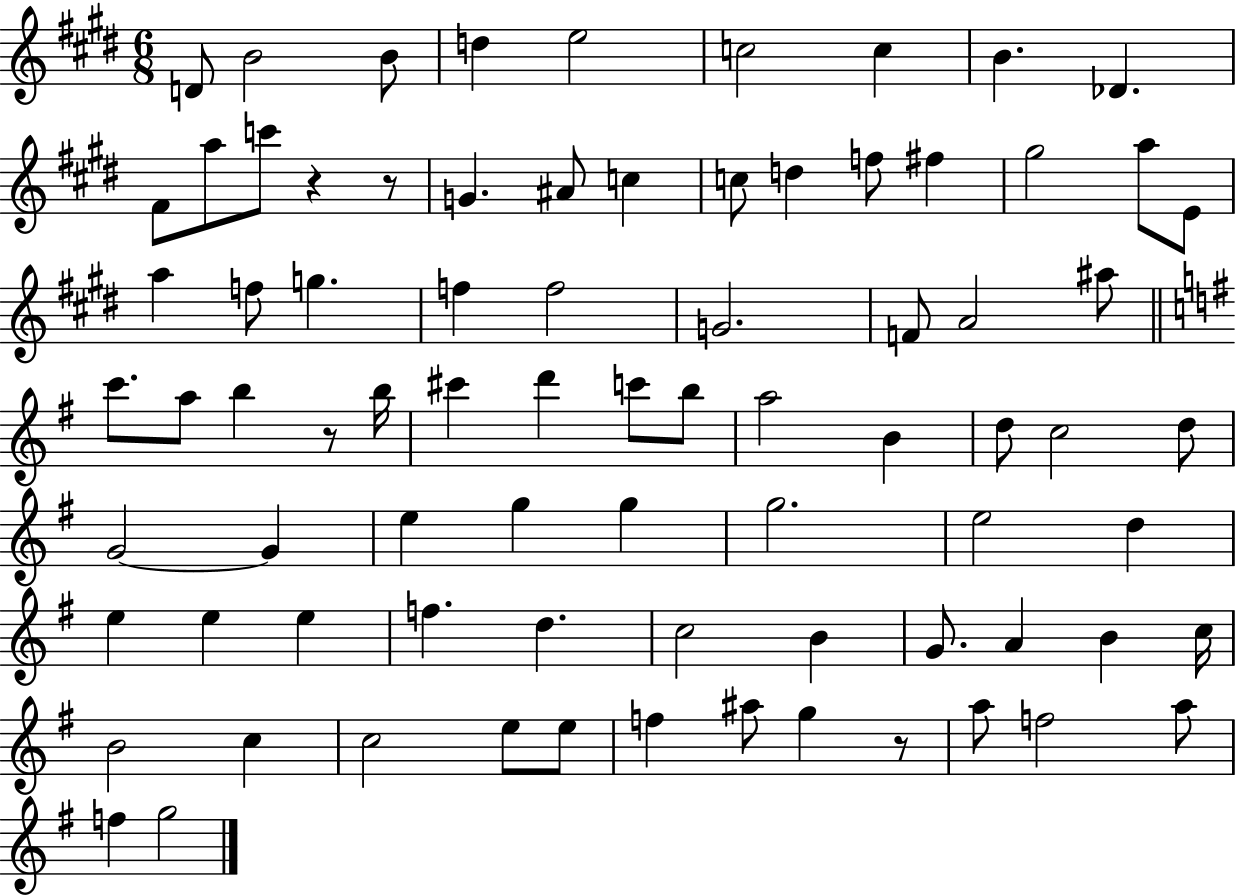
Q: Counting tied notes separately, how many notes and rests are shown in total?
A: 80